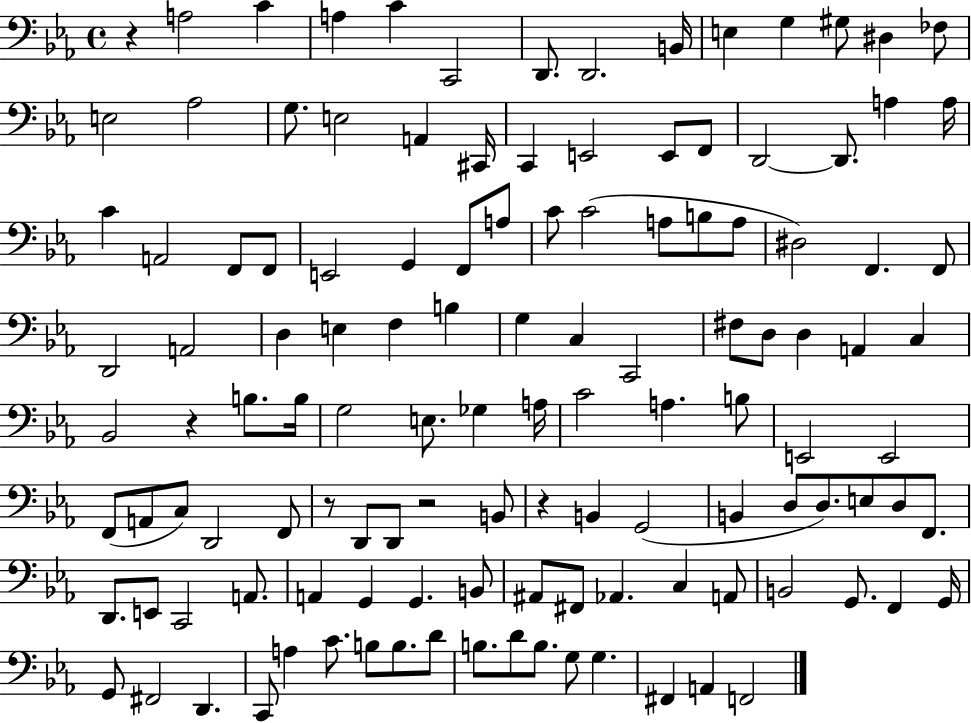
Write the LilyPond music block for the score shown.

{
  \clef bass
  \time 4/4
  \defaultTimeSignature
  \key ees \major
  r4 a2 c'4 | a4 c'4 c,2 | d,8. d,2. b,16 | e4 g4 gis8 dis4 fes8 | \break e2 aes2 | g8. e2 a,4 cis,16 | c,4 e,2 e,8 f,8 | d,2~ d,8. a4 a16 | \break c'4 a,2 f,8 f,8 | e,2 g,4 f,8 a8 | c'8 c'2( a8 b8 a8 | dis2) f,4. f,8 | \break d,2 a,2 | d4 e4 f4 b4 | g4 c4 c,2 | fis8 d8 d4 a,4 c4 | \break bes,2 r4 b8. b16 | g2 e8. ges4 a16 | c'2 a4. b8 | e,2 e,2 | \break f,8( a,8 c8) d,2 f,8 | r8 d,8 d,8 r2 b,8 | r4 b,4 g,2( | b,4 d8 d8.) e8 d8 f,8. | \break d,8. e,8 c,2 a,8. | a,4 g,4 g,4. b,8 | ais,8 fis,8 aes,4. c4 a,8 | b,2 g,8. f,4 g,16 | \break g,8 fis,2 d,4. | c,8 a4 c'8. b8 b8. d'8 | b8. d'8 b8. g8 g4. | fis,4 a,4 f,2 | \break \bar "|."
}